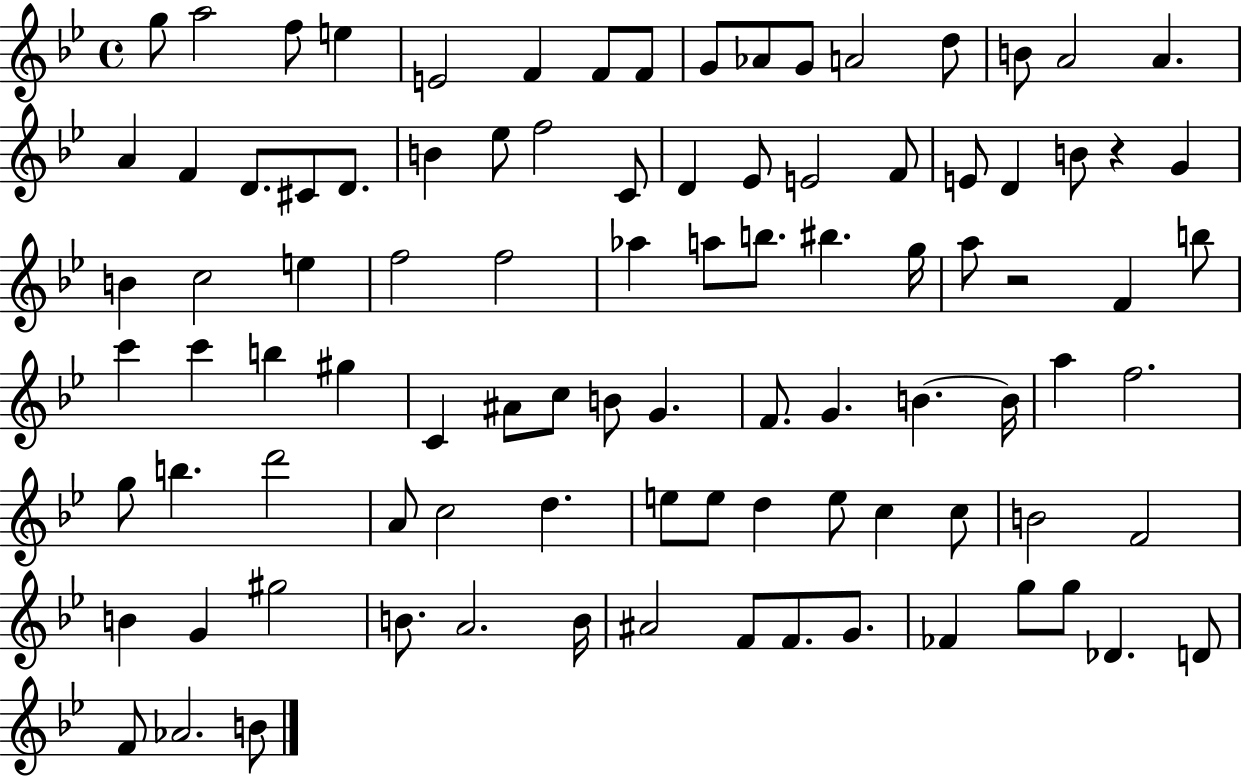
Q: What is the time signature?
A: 4/4